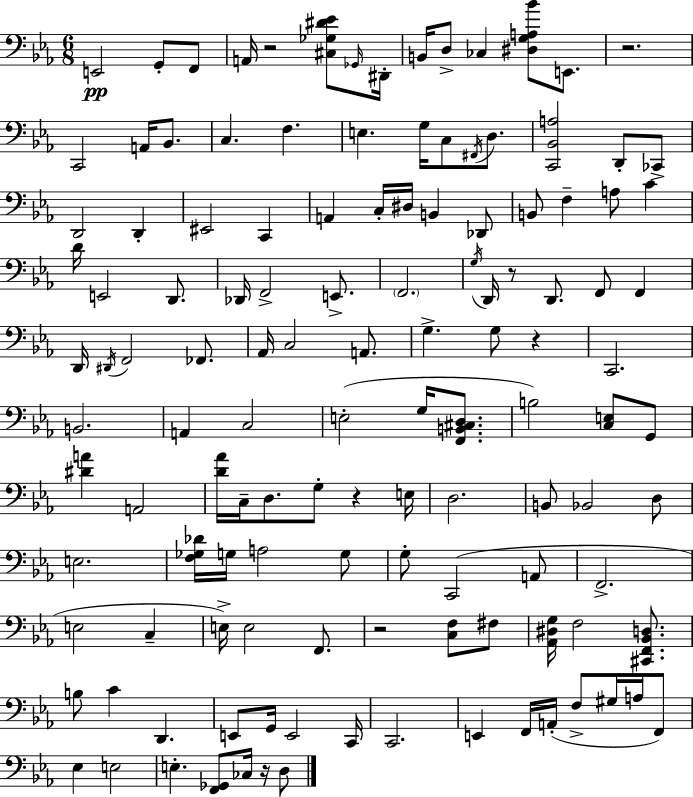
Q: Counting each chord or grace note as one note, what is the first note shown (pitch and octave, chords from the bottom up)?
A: E2